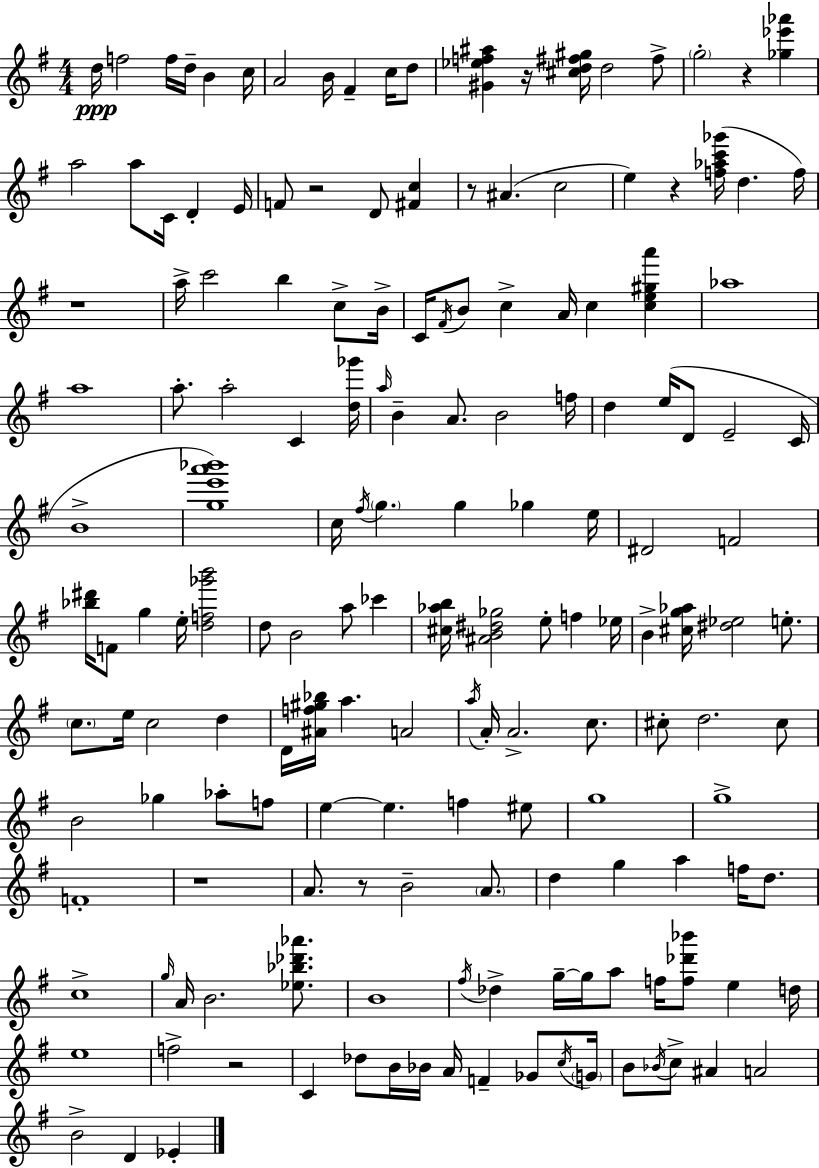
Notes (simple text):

D5/s F5/h F5/s D5/s B4/q C5/s A4/h B4/s F#4/q C5/s D5/e [G#4,Eb5,F5,A#5]/q R/s [C#5,D5,F#5,G#5]/s D5/h F#5/e G5/h R/q [Gb5,Eb6,Ab6]/q A5/h A5/e C4/s D4/q E4/s F4/e R/h D4/e [F#4,C5]/q R/e A#4/q. C5/h E5/q R/q [F5,Ab5,C6,Gb6]/s D5/q. F5/s R/w A5/s C6/h B5/q C5/e B4/s C4/s {F#4/s} B4/e C5/q A4/s C5/q [C5,E5,G#5,A6]/q Ab5/w A5/w A5/e. A5/h C4/q [D5,Gb6]/s {A5/s} B4/q A4/e. B4/h F5/s D5/q E5/s D4/e E4/h C4/s B4/w [G5,E6,A6,Bb6]/w C5/s {F#5/s} G5/q. G5/q Gb5/q E5/s D#4/h F4/h [Bb5,D#6]/s F4/e G5/q E5/s [D5,F5,Gb6,B6]/h D5/e B4/h A5/e Cb6/q [C#5,Ab5,B5]/s [A#4,B4,D#5,Gb5]/h E5/e F5/q Eb5/s B4/q [C#5,G5,Ab5]/s [D#5,Eb5]/h E5/e. C5/e. E5/s C5/h D5/q D4/s [A#4,F5,G#5,Bb5]/s A5/q. A4/h {A5/s} A4/s A4/h. C5/e. C#5/e D5/h. C#5/e B4/h Gb5/q Ab5/e F5/e E5/q E5/q. F5/q E#5/e G5/w G5/w F4/w R/w A4/e. R/e B4/h A4/e. D5/q G5/q A5/q F5/s D5/e. C5/w {G5/s} A4/s B4/h. [Eb5,Bb5,Db6,Ab6]/e. B4/w {F#5/s} Db5/q G5/s G5/s A5/e F5/s [F5,Db6,Bb6]/e E5/q D5/s E5/w F5/h R/h C4/q Db5/e B4/s Bb4/s A4/s F4/q Gb4/e {C5/s} G4/s B4/e {Bb4/s} C5/e A#4/q A4/h B4/h D4/q Eb4/q